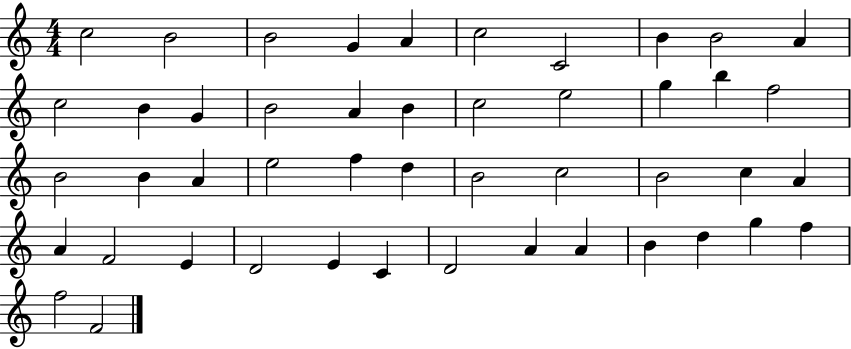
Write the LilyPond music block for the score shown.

{
  \clef treble
  \numericTimeSignature
  \time 4/4
  \key c \major
  c''2 b'2 | b'2 g'4 a'4 | c''2 c'2 | b'4 b'2 a'4 | \break c''2 b'4 g'4 | b'2 a'4 b'4 | c''2 e''2 | g''4 b''4 f''2 | \break b'2 b'4 a'4 | e''2 f''4 d''4 | b'2 c''2 | b'2 c''4 a'4 | \break a'4 f'2 e'4 | d'2 e'4 c'4 | d'2 a'4 a'4 | b'4 d''4 g''4 f''4 | \break f''2 f'2 | \bar "|."
}